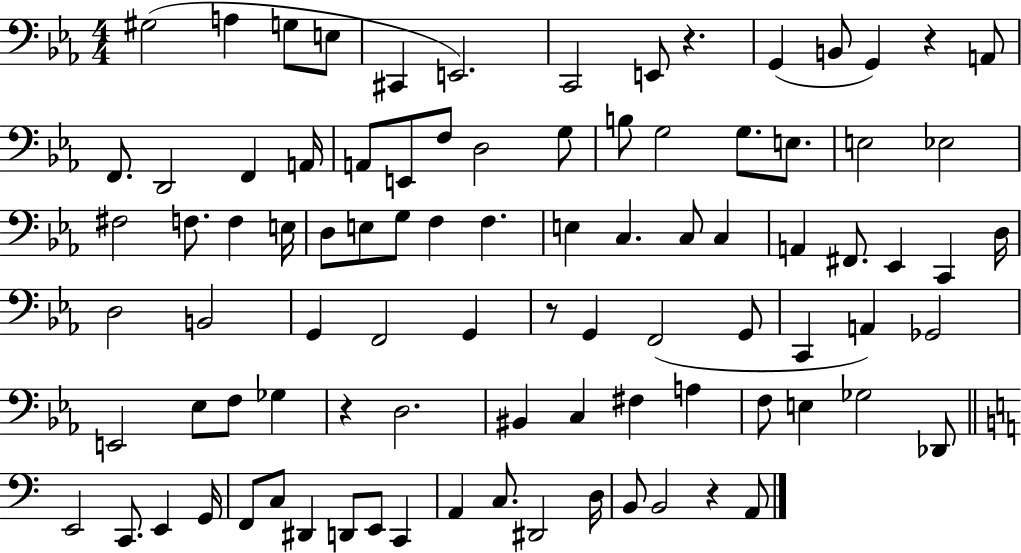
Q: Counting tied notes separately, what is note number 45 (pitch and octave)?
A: D3